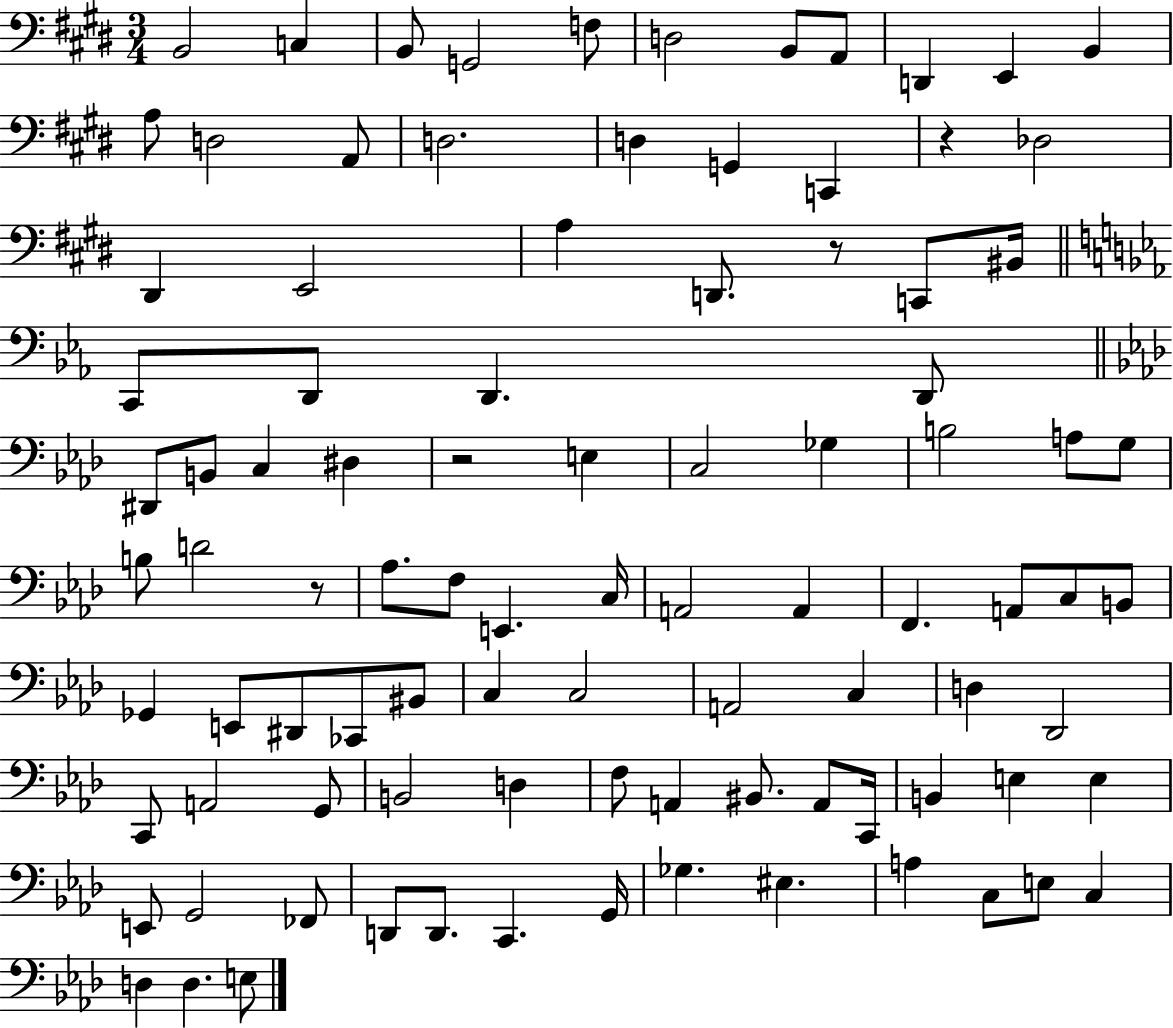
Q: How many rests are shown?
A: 4